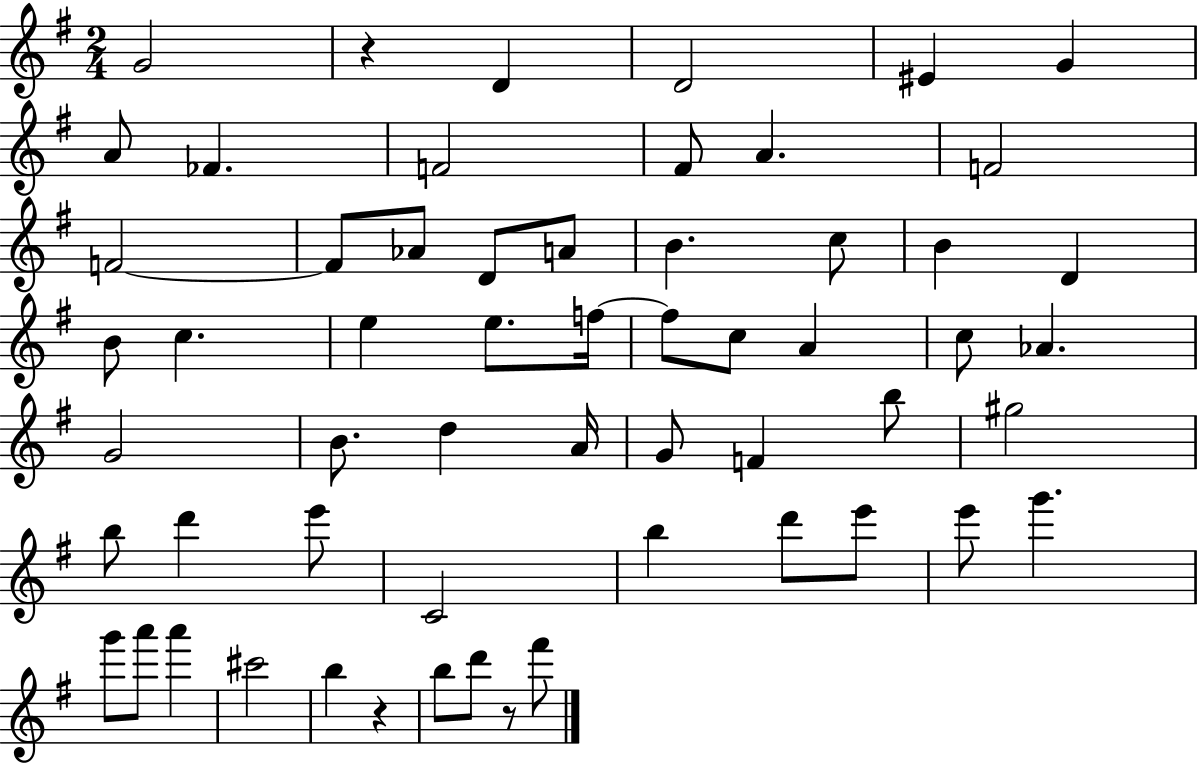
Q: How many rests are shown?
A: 3